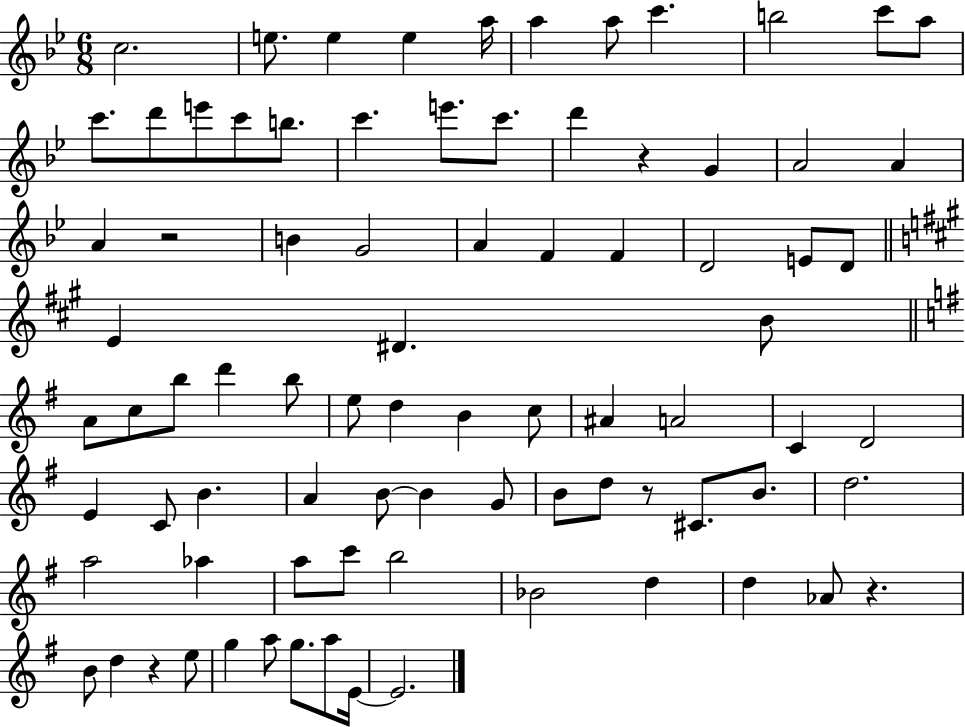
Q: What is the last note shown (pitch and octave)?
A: E4